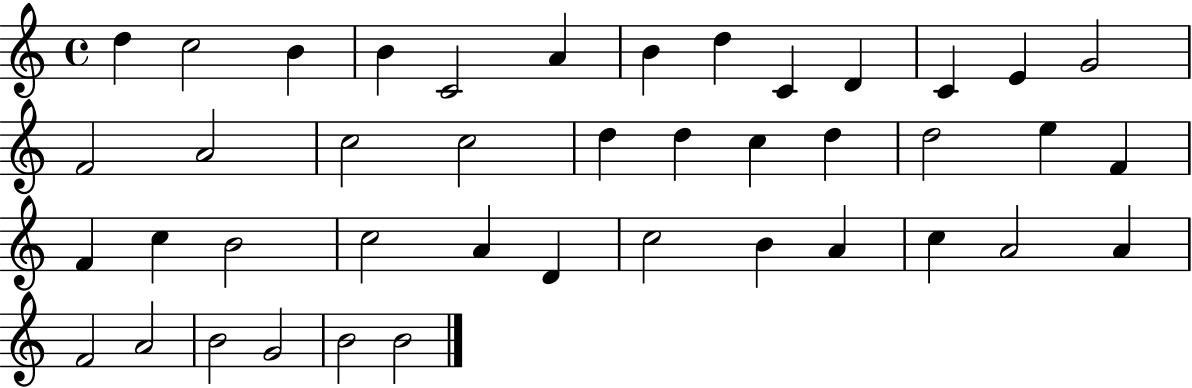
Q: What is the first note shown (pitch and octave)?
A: D5